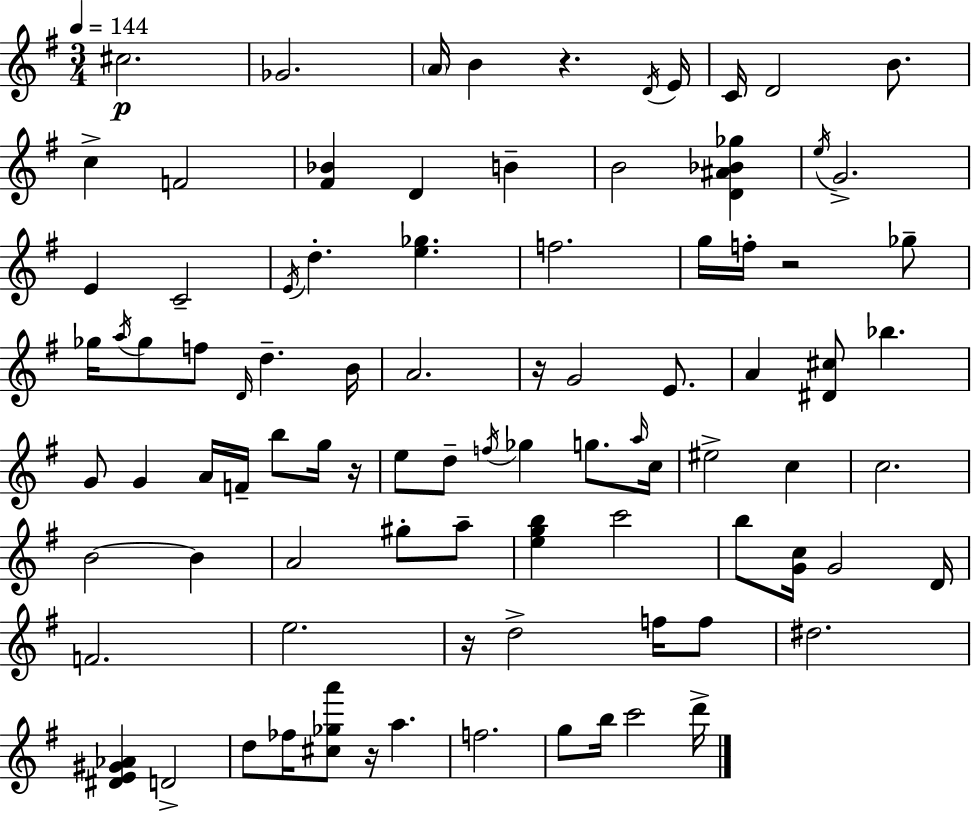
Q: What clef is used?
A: treble